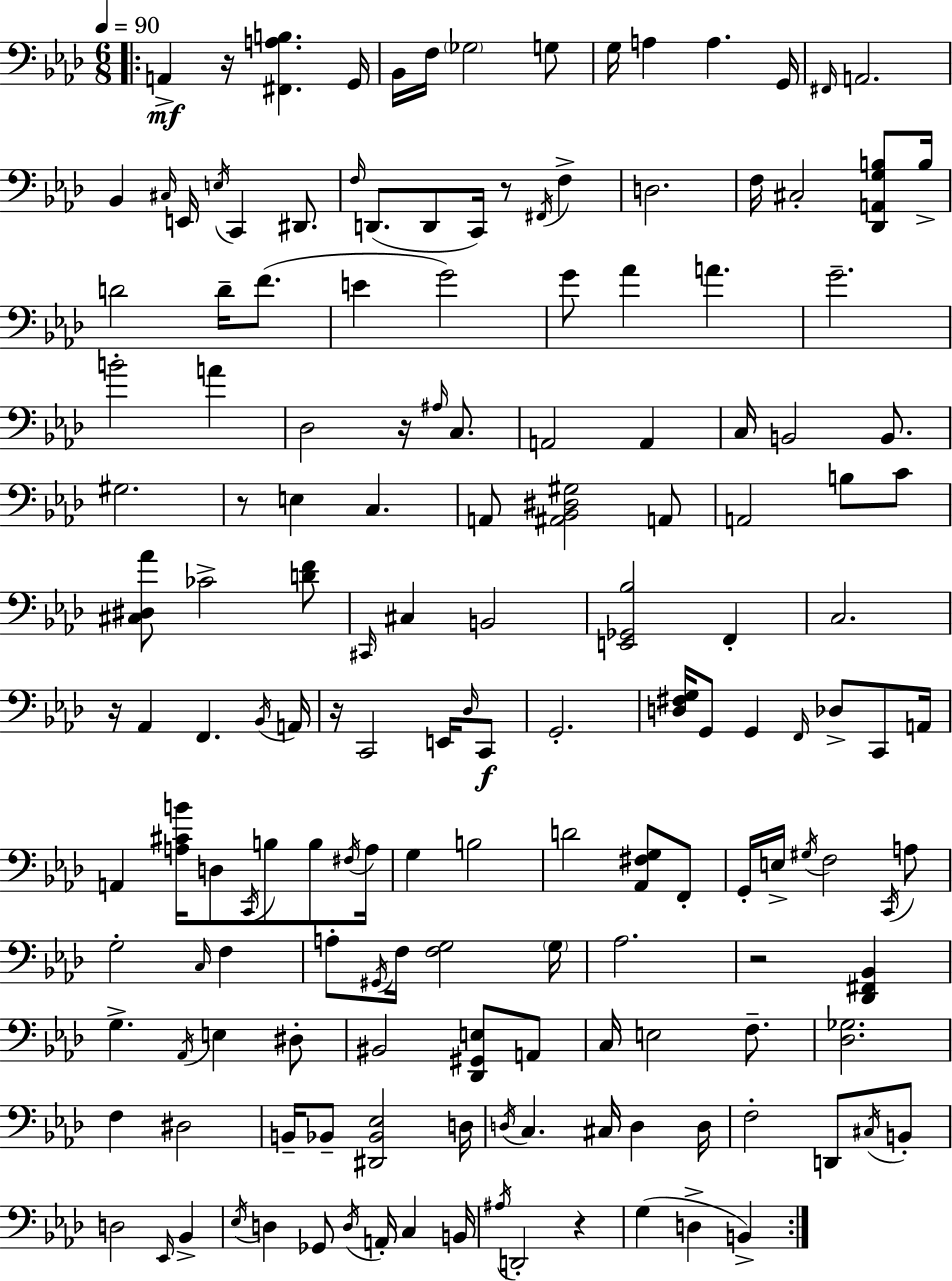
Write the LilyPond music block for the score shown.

{
  \clef bass
  \numericTimeSignature
  \time 6/8
  \key aes \major
  \tempo 4 = 90
  \repeat volta 2 { \bar ".|:" a,4->\mf r16 <fis, a b>4. g,16 | bes,16 f16 \parenthesize ges2 g8 | g16 a4 a4. g,16 | \grace { fis,16 } a,2. | \break bes,4 \grace { cis16 } e,16 \acciaccatura { e16 } c,4 dis,8. | \grace { f16 } d,8.( d,8 c,16) r8 \acciaccatura { fis,16 } f4-> | d2. | f16 cis2-. <des, a, g b>8 b16-> | \break d'2 d'16-- f'8.( | e'4 g'2) | g'8 aes'4 a'4. | g'2.-- | \break b'2-. a'4 | des2 r16 \grace { ais16 } c8. | a,2 a,4 | c16 b,2 b,8. | \break gis2. | r8 e4 c4. | a,8 <ais, bes, dis gis>2 a,8 | a,2 b8 c'8 | \break <cis dis aes'>8 ces'2-> <d' f'>8 | \grace { cis,16 } cis4 b,2 | <e, ges, bes>2 f,4-. | c2. | \break r16 aes,4 f,4. \acciaccatura { bes,16 } a,16 | r16 c,2 e,16 \grace { des16 } c,8\f | g,2.-. | <d fis g>16 g,8 g,4 \grace { f,16 } des8-> c,8 a,16 | \break a,4 <a cis' b'>16 d8 \acciaccatura { c,16 } b8 b8 \acciaccatura { fis16 } a16 | g4 b2 | d'2 <aes, fis g>8 f,8-. | g,16-. e16-> \acciaccatura { gis16 } f2 \acciaccatura { c,16 } a8 | \break g2-. \grace { c16 } f4 | a8-. \acciaccatura { gis,16 } f16 <f g>2 \parenthesize g16 | aes2. | r2 <des, fis, bes,>4 | \break g4.-> \acciaccatura { aes,16 } e4 dis8-. | bis,2 <des, gis, e>8 a,8 | c16 e2 f8.-- | <des ges>2. | \break f4 dis2 | b,16-- bes,8-- <dis, bes, ees>2 d16 | \acciaccatura { d16 } c4. cis16 d4 d16 | f2-. d,8 \acciaccatura { cis16 } b,8-. | \break d2 \grace { ees,16 } bes,4-> | \acciaccatura { ees16 } d4 ges,8 \acciaccatura { d16 } a,16-. c4 b,16 | \acciaccatura { ais16 } d,2-. r4 | g4( d4-> b,4->) | \break }
}